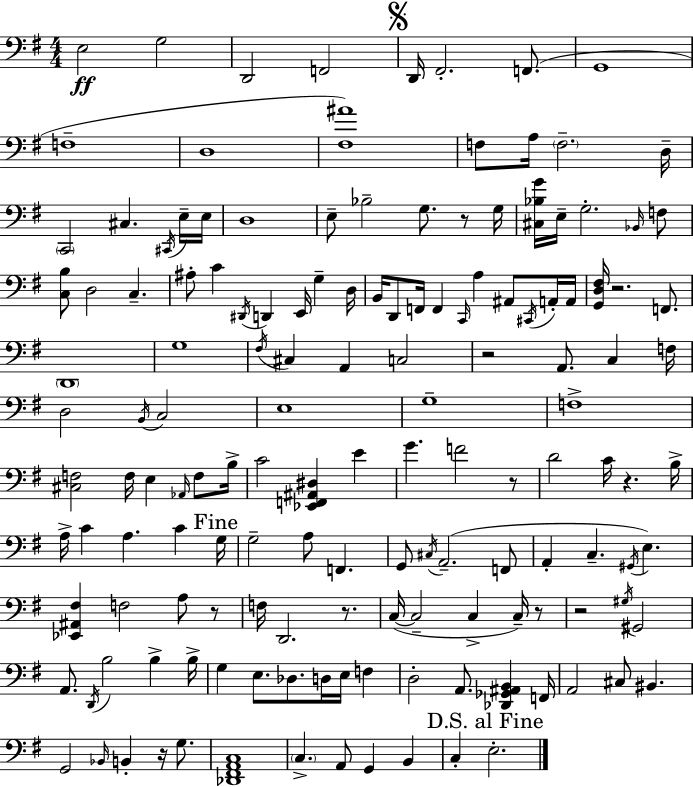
E3/h G3/h D2/h F2/h D2/s F#2/h. F2/e. G2/w F3/w D3/w [F#3,A#4]/w F3/e A3/s F3/h. D3/s C2/h C#3/q. {C#2/s} E3/s E3/s D3/w E3/e Bb3/h G3/e. R/e G3/s [C#3,Bb3,G4]/s E3/s G3/h. {Bb2/s} F3/e [C3,B3]/e D3/h C3/q. A#3/e C4/q {D#2/s} D2/q E2/s G3/q D3/s B2/s D2/e F2/s F2/q {C2/s} A3/q A#2/e {C#2/s} A2/s A2/s [G2,D3,F#3]/s R/h. F2/e. D2/w G3/w {F#3/s} C#3/q A2/q C3/h R/h A2/e. C3/q F3/s D3/h {B2/s} C3/h E3/w G3/w F3/w [C#3,F3]/h F3/s E3/q {Ab2/s} F3/e B3/s C4/h [Eb2,F2,A#2,D#3]/q E4/q G4/q. F4/h R/e D4/h C4/s R/q. B3/s A3/s C4/q A3/q. C4/q G3/s G3/h A3/e F2/q. G2/e {C#3/s} A2/h. F2/e A2/q C3/q. {G#2/s} E3/q. [Eb2,A#2,F#3]/q F3/h A3/e R/e F3/s D2/h. R/e. C3/s C3/h C3/q C3/s R/e R/h {G#3/s} G#2/h A2/e. {D2/s} B3/h B3/q B3/s G3/q E3/e. Db3/e. D3/s E3/s F3/q D3/h A2/e. [Db2,Gb2,A#2,B2]/q F2/s A2/h C#3/e B#2/q. G2/h {Bb2/s} B2/q R/s G3/e. [Db2,F#2,A2,C3]/w C3/q. A2/e G2/q B2/q C3/q E3/h.